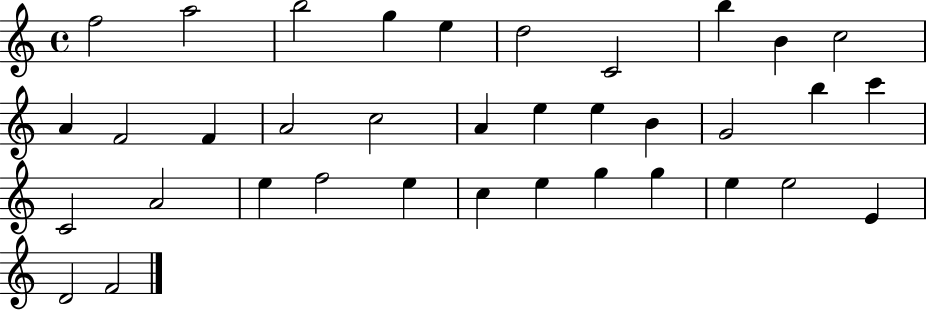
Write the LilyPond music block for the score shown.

{
  \clef treble
  \time 4/4
  \defaultTimeSignature
  \key c \major
  f''2 a''2 | b''2 g''4 e''4 | d''2 c'2 | b''4 b'4 c''2 | \break a'4 f'2 f'4 | a'2 c''2 | a'4 e''4 e''4 b'4 | g'2 b''4 c'''4 | \break c'2 a'2 | e''4 f''2 e''4 | c''4 e''4 g''4 g''4 | e''4 e''2 e'4 | \break d'2 f'2 | \bar "|."
}